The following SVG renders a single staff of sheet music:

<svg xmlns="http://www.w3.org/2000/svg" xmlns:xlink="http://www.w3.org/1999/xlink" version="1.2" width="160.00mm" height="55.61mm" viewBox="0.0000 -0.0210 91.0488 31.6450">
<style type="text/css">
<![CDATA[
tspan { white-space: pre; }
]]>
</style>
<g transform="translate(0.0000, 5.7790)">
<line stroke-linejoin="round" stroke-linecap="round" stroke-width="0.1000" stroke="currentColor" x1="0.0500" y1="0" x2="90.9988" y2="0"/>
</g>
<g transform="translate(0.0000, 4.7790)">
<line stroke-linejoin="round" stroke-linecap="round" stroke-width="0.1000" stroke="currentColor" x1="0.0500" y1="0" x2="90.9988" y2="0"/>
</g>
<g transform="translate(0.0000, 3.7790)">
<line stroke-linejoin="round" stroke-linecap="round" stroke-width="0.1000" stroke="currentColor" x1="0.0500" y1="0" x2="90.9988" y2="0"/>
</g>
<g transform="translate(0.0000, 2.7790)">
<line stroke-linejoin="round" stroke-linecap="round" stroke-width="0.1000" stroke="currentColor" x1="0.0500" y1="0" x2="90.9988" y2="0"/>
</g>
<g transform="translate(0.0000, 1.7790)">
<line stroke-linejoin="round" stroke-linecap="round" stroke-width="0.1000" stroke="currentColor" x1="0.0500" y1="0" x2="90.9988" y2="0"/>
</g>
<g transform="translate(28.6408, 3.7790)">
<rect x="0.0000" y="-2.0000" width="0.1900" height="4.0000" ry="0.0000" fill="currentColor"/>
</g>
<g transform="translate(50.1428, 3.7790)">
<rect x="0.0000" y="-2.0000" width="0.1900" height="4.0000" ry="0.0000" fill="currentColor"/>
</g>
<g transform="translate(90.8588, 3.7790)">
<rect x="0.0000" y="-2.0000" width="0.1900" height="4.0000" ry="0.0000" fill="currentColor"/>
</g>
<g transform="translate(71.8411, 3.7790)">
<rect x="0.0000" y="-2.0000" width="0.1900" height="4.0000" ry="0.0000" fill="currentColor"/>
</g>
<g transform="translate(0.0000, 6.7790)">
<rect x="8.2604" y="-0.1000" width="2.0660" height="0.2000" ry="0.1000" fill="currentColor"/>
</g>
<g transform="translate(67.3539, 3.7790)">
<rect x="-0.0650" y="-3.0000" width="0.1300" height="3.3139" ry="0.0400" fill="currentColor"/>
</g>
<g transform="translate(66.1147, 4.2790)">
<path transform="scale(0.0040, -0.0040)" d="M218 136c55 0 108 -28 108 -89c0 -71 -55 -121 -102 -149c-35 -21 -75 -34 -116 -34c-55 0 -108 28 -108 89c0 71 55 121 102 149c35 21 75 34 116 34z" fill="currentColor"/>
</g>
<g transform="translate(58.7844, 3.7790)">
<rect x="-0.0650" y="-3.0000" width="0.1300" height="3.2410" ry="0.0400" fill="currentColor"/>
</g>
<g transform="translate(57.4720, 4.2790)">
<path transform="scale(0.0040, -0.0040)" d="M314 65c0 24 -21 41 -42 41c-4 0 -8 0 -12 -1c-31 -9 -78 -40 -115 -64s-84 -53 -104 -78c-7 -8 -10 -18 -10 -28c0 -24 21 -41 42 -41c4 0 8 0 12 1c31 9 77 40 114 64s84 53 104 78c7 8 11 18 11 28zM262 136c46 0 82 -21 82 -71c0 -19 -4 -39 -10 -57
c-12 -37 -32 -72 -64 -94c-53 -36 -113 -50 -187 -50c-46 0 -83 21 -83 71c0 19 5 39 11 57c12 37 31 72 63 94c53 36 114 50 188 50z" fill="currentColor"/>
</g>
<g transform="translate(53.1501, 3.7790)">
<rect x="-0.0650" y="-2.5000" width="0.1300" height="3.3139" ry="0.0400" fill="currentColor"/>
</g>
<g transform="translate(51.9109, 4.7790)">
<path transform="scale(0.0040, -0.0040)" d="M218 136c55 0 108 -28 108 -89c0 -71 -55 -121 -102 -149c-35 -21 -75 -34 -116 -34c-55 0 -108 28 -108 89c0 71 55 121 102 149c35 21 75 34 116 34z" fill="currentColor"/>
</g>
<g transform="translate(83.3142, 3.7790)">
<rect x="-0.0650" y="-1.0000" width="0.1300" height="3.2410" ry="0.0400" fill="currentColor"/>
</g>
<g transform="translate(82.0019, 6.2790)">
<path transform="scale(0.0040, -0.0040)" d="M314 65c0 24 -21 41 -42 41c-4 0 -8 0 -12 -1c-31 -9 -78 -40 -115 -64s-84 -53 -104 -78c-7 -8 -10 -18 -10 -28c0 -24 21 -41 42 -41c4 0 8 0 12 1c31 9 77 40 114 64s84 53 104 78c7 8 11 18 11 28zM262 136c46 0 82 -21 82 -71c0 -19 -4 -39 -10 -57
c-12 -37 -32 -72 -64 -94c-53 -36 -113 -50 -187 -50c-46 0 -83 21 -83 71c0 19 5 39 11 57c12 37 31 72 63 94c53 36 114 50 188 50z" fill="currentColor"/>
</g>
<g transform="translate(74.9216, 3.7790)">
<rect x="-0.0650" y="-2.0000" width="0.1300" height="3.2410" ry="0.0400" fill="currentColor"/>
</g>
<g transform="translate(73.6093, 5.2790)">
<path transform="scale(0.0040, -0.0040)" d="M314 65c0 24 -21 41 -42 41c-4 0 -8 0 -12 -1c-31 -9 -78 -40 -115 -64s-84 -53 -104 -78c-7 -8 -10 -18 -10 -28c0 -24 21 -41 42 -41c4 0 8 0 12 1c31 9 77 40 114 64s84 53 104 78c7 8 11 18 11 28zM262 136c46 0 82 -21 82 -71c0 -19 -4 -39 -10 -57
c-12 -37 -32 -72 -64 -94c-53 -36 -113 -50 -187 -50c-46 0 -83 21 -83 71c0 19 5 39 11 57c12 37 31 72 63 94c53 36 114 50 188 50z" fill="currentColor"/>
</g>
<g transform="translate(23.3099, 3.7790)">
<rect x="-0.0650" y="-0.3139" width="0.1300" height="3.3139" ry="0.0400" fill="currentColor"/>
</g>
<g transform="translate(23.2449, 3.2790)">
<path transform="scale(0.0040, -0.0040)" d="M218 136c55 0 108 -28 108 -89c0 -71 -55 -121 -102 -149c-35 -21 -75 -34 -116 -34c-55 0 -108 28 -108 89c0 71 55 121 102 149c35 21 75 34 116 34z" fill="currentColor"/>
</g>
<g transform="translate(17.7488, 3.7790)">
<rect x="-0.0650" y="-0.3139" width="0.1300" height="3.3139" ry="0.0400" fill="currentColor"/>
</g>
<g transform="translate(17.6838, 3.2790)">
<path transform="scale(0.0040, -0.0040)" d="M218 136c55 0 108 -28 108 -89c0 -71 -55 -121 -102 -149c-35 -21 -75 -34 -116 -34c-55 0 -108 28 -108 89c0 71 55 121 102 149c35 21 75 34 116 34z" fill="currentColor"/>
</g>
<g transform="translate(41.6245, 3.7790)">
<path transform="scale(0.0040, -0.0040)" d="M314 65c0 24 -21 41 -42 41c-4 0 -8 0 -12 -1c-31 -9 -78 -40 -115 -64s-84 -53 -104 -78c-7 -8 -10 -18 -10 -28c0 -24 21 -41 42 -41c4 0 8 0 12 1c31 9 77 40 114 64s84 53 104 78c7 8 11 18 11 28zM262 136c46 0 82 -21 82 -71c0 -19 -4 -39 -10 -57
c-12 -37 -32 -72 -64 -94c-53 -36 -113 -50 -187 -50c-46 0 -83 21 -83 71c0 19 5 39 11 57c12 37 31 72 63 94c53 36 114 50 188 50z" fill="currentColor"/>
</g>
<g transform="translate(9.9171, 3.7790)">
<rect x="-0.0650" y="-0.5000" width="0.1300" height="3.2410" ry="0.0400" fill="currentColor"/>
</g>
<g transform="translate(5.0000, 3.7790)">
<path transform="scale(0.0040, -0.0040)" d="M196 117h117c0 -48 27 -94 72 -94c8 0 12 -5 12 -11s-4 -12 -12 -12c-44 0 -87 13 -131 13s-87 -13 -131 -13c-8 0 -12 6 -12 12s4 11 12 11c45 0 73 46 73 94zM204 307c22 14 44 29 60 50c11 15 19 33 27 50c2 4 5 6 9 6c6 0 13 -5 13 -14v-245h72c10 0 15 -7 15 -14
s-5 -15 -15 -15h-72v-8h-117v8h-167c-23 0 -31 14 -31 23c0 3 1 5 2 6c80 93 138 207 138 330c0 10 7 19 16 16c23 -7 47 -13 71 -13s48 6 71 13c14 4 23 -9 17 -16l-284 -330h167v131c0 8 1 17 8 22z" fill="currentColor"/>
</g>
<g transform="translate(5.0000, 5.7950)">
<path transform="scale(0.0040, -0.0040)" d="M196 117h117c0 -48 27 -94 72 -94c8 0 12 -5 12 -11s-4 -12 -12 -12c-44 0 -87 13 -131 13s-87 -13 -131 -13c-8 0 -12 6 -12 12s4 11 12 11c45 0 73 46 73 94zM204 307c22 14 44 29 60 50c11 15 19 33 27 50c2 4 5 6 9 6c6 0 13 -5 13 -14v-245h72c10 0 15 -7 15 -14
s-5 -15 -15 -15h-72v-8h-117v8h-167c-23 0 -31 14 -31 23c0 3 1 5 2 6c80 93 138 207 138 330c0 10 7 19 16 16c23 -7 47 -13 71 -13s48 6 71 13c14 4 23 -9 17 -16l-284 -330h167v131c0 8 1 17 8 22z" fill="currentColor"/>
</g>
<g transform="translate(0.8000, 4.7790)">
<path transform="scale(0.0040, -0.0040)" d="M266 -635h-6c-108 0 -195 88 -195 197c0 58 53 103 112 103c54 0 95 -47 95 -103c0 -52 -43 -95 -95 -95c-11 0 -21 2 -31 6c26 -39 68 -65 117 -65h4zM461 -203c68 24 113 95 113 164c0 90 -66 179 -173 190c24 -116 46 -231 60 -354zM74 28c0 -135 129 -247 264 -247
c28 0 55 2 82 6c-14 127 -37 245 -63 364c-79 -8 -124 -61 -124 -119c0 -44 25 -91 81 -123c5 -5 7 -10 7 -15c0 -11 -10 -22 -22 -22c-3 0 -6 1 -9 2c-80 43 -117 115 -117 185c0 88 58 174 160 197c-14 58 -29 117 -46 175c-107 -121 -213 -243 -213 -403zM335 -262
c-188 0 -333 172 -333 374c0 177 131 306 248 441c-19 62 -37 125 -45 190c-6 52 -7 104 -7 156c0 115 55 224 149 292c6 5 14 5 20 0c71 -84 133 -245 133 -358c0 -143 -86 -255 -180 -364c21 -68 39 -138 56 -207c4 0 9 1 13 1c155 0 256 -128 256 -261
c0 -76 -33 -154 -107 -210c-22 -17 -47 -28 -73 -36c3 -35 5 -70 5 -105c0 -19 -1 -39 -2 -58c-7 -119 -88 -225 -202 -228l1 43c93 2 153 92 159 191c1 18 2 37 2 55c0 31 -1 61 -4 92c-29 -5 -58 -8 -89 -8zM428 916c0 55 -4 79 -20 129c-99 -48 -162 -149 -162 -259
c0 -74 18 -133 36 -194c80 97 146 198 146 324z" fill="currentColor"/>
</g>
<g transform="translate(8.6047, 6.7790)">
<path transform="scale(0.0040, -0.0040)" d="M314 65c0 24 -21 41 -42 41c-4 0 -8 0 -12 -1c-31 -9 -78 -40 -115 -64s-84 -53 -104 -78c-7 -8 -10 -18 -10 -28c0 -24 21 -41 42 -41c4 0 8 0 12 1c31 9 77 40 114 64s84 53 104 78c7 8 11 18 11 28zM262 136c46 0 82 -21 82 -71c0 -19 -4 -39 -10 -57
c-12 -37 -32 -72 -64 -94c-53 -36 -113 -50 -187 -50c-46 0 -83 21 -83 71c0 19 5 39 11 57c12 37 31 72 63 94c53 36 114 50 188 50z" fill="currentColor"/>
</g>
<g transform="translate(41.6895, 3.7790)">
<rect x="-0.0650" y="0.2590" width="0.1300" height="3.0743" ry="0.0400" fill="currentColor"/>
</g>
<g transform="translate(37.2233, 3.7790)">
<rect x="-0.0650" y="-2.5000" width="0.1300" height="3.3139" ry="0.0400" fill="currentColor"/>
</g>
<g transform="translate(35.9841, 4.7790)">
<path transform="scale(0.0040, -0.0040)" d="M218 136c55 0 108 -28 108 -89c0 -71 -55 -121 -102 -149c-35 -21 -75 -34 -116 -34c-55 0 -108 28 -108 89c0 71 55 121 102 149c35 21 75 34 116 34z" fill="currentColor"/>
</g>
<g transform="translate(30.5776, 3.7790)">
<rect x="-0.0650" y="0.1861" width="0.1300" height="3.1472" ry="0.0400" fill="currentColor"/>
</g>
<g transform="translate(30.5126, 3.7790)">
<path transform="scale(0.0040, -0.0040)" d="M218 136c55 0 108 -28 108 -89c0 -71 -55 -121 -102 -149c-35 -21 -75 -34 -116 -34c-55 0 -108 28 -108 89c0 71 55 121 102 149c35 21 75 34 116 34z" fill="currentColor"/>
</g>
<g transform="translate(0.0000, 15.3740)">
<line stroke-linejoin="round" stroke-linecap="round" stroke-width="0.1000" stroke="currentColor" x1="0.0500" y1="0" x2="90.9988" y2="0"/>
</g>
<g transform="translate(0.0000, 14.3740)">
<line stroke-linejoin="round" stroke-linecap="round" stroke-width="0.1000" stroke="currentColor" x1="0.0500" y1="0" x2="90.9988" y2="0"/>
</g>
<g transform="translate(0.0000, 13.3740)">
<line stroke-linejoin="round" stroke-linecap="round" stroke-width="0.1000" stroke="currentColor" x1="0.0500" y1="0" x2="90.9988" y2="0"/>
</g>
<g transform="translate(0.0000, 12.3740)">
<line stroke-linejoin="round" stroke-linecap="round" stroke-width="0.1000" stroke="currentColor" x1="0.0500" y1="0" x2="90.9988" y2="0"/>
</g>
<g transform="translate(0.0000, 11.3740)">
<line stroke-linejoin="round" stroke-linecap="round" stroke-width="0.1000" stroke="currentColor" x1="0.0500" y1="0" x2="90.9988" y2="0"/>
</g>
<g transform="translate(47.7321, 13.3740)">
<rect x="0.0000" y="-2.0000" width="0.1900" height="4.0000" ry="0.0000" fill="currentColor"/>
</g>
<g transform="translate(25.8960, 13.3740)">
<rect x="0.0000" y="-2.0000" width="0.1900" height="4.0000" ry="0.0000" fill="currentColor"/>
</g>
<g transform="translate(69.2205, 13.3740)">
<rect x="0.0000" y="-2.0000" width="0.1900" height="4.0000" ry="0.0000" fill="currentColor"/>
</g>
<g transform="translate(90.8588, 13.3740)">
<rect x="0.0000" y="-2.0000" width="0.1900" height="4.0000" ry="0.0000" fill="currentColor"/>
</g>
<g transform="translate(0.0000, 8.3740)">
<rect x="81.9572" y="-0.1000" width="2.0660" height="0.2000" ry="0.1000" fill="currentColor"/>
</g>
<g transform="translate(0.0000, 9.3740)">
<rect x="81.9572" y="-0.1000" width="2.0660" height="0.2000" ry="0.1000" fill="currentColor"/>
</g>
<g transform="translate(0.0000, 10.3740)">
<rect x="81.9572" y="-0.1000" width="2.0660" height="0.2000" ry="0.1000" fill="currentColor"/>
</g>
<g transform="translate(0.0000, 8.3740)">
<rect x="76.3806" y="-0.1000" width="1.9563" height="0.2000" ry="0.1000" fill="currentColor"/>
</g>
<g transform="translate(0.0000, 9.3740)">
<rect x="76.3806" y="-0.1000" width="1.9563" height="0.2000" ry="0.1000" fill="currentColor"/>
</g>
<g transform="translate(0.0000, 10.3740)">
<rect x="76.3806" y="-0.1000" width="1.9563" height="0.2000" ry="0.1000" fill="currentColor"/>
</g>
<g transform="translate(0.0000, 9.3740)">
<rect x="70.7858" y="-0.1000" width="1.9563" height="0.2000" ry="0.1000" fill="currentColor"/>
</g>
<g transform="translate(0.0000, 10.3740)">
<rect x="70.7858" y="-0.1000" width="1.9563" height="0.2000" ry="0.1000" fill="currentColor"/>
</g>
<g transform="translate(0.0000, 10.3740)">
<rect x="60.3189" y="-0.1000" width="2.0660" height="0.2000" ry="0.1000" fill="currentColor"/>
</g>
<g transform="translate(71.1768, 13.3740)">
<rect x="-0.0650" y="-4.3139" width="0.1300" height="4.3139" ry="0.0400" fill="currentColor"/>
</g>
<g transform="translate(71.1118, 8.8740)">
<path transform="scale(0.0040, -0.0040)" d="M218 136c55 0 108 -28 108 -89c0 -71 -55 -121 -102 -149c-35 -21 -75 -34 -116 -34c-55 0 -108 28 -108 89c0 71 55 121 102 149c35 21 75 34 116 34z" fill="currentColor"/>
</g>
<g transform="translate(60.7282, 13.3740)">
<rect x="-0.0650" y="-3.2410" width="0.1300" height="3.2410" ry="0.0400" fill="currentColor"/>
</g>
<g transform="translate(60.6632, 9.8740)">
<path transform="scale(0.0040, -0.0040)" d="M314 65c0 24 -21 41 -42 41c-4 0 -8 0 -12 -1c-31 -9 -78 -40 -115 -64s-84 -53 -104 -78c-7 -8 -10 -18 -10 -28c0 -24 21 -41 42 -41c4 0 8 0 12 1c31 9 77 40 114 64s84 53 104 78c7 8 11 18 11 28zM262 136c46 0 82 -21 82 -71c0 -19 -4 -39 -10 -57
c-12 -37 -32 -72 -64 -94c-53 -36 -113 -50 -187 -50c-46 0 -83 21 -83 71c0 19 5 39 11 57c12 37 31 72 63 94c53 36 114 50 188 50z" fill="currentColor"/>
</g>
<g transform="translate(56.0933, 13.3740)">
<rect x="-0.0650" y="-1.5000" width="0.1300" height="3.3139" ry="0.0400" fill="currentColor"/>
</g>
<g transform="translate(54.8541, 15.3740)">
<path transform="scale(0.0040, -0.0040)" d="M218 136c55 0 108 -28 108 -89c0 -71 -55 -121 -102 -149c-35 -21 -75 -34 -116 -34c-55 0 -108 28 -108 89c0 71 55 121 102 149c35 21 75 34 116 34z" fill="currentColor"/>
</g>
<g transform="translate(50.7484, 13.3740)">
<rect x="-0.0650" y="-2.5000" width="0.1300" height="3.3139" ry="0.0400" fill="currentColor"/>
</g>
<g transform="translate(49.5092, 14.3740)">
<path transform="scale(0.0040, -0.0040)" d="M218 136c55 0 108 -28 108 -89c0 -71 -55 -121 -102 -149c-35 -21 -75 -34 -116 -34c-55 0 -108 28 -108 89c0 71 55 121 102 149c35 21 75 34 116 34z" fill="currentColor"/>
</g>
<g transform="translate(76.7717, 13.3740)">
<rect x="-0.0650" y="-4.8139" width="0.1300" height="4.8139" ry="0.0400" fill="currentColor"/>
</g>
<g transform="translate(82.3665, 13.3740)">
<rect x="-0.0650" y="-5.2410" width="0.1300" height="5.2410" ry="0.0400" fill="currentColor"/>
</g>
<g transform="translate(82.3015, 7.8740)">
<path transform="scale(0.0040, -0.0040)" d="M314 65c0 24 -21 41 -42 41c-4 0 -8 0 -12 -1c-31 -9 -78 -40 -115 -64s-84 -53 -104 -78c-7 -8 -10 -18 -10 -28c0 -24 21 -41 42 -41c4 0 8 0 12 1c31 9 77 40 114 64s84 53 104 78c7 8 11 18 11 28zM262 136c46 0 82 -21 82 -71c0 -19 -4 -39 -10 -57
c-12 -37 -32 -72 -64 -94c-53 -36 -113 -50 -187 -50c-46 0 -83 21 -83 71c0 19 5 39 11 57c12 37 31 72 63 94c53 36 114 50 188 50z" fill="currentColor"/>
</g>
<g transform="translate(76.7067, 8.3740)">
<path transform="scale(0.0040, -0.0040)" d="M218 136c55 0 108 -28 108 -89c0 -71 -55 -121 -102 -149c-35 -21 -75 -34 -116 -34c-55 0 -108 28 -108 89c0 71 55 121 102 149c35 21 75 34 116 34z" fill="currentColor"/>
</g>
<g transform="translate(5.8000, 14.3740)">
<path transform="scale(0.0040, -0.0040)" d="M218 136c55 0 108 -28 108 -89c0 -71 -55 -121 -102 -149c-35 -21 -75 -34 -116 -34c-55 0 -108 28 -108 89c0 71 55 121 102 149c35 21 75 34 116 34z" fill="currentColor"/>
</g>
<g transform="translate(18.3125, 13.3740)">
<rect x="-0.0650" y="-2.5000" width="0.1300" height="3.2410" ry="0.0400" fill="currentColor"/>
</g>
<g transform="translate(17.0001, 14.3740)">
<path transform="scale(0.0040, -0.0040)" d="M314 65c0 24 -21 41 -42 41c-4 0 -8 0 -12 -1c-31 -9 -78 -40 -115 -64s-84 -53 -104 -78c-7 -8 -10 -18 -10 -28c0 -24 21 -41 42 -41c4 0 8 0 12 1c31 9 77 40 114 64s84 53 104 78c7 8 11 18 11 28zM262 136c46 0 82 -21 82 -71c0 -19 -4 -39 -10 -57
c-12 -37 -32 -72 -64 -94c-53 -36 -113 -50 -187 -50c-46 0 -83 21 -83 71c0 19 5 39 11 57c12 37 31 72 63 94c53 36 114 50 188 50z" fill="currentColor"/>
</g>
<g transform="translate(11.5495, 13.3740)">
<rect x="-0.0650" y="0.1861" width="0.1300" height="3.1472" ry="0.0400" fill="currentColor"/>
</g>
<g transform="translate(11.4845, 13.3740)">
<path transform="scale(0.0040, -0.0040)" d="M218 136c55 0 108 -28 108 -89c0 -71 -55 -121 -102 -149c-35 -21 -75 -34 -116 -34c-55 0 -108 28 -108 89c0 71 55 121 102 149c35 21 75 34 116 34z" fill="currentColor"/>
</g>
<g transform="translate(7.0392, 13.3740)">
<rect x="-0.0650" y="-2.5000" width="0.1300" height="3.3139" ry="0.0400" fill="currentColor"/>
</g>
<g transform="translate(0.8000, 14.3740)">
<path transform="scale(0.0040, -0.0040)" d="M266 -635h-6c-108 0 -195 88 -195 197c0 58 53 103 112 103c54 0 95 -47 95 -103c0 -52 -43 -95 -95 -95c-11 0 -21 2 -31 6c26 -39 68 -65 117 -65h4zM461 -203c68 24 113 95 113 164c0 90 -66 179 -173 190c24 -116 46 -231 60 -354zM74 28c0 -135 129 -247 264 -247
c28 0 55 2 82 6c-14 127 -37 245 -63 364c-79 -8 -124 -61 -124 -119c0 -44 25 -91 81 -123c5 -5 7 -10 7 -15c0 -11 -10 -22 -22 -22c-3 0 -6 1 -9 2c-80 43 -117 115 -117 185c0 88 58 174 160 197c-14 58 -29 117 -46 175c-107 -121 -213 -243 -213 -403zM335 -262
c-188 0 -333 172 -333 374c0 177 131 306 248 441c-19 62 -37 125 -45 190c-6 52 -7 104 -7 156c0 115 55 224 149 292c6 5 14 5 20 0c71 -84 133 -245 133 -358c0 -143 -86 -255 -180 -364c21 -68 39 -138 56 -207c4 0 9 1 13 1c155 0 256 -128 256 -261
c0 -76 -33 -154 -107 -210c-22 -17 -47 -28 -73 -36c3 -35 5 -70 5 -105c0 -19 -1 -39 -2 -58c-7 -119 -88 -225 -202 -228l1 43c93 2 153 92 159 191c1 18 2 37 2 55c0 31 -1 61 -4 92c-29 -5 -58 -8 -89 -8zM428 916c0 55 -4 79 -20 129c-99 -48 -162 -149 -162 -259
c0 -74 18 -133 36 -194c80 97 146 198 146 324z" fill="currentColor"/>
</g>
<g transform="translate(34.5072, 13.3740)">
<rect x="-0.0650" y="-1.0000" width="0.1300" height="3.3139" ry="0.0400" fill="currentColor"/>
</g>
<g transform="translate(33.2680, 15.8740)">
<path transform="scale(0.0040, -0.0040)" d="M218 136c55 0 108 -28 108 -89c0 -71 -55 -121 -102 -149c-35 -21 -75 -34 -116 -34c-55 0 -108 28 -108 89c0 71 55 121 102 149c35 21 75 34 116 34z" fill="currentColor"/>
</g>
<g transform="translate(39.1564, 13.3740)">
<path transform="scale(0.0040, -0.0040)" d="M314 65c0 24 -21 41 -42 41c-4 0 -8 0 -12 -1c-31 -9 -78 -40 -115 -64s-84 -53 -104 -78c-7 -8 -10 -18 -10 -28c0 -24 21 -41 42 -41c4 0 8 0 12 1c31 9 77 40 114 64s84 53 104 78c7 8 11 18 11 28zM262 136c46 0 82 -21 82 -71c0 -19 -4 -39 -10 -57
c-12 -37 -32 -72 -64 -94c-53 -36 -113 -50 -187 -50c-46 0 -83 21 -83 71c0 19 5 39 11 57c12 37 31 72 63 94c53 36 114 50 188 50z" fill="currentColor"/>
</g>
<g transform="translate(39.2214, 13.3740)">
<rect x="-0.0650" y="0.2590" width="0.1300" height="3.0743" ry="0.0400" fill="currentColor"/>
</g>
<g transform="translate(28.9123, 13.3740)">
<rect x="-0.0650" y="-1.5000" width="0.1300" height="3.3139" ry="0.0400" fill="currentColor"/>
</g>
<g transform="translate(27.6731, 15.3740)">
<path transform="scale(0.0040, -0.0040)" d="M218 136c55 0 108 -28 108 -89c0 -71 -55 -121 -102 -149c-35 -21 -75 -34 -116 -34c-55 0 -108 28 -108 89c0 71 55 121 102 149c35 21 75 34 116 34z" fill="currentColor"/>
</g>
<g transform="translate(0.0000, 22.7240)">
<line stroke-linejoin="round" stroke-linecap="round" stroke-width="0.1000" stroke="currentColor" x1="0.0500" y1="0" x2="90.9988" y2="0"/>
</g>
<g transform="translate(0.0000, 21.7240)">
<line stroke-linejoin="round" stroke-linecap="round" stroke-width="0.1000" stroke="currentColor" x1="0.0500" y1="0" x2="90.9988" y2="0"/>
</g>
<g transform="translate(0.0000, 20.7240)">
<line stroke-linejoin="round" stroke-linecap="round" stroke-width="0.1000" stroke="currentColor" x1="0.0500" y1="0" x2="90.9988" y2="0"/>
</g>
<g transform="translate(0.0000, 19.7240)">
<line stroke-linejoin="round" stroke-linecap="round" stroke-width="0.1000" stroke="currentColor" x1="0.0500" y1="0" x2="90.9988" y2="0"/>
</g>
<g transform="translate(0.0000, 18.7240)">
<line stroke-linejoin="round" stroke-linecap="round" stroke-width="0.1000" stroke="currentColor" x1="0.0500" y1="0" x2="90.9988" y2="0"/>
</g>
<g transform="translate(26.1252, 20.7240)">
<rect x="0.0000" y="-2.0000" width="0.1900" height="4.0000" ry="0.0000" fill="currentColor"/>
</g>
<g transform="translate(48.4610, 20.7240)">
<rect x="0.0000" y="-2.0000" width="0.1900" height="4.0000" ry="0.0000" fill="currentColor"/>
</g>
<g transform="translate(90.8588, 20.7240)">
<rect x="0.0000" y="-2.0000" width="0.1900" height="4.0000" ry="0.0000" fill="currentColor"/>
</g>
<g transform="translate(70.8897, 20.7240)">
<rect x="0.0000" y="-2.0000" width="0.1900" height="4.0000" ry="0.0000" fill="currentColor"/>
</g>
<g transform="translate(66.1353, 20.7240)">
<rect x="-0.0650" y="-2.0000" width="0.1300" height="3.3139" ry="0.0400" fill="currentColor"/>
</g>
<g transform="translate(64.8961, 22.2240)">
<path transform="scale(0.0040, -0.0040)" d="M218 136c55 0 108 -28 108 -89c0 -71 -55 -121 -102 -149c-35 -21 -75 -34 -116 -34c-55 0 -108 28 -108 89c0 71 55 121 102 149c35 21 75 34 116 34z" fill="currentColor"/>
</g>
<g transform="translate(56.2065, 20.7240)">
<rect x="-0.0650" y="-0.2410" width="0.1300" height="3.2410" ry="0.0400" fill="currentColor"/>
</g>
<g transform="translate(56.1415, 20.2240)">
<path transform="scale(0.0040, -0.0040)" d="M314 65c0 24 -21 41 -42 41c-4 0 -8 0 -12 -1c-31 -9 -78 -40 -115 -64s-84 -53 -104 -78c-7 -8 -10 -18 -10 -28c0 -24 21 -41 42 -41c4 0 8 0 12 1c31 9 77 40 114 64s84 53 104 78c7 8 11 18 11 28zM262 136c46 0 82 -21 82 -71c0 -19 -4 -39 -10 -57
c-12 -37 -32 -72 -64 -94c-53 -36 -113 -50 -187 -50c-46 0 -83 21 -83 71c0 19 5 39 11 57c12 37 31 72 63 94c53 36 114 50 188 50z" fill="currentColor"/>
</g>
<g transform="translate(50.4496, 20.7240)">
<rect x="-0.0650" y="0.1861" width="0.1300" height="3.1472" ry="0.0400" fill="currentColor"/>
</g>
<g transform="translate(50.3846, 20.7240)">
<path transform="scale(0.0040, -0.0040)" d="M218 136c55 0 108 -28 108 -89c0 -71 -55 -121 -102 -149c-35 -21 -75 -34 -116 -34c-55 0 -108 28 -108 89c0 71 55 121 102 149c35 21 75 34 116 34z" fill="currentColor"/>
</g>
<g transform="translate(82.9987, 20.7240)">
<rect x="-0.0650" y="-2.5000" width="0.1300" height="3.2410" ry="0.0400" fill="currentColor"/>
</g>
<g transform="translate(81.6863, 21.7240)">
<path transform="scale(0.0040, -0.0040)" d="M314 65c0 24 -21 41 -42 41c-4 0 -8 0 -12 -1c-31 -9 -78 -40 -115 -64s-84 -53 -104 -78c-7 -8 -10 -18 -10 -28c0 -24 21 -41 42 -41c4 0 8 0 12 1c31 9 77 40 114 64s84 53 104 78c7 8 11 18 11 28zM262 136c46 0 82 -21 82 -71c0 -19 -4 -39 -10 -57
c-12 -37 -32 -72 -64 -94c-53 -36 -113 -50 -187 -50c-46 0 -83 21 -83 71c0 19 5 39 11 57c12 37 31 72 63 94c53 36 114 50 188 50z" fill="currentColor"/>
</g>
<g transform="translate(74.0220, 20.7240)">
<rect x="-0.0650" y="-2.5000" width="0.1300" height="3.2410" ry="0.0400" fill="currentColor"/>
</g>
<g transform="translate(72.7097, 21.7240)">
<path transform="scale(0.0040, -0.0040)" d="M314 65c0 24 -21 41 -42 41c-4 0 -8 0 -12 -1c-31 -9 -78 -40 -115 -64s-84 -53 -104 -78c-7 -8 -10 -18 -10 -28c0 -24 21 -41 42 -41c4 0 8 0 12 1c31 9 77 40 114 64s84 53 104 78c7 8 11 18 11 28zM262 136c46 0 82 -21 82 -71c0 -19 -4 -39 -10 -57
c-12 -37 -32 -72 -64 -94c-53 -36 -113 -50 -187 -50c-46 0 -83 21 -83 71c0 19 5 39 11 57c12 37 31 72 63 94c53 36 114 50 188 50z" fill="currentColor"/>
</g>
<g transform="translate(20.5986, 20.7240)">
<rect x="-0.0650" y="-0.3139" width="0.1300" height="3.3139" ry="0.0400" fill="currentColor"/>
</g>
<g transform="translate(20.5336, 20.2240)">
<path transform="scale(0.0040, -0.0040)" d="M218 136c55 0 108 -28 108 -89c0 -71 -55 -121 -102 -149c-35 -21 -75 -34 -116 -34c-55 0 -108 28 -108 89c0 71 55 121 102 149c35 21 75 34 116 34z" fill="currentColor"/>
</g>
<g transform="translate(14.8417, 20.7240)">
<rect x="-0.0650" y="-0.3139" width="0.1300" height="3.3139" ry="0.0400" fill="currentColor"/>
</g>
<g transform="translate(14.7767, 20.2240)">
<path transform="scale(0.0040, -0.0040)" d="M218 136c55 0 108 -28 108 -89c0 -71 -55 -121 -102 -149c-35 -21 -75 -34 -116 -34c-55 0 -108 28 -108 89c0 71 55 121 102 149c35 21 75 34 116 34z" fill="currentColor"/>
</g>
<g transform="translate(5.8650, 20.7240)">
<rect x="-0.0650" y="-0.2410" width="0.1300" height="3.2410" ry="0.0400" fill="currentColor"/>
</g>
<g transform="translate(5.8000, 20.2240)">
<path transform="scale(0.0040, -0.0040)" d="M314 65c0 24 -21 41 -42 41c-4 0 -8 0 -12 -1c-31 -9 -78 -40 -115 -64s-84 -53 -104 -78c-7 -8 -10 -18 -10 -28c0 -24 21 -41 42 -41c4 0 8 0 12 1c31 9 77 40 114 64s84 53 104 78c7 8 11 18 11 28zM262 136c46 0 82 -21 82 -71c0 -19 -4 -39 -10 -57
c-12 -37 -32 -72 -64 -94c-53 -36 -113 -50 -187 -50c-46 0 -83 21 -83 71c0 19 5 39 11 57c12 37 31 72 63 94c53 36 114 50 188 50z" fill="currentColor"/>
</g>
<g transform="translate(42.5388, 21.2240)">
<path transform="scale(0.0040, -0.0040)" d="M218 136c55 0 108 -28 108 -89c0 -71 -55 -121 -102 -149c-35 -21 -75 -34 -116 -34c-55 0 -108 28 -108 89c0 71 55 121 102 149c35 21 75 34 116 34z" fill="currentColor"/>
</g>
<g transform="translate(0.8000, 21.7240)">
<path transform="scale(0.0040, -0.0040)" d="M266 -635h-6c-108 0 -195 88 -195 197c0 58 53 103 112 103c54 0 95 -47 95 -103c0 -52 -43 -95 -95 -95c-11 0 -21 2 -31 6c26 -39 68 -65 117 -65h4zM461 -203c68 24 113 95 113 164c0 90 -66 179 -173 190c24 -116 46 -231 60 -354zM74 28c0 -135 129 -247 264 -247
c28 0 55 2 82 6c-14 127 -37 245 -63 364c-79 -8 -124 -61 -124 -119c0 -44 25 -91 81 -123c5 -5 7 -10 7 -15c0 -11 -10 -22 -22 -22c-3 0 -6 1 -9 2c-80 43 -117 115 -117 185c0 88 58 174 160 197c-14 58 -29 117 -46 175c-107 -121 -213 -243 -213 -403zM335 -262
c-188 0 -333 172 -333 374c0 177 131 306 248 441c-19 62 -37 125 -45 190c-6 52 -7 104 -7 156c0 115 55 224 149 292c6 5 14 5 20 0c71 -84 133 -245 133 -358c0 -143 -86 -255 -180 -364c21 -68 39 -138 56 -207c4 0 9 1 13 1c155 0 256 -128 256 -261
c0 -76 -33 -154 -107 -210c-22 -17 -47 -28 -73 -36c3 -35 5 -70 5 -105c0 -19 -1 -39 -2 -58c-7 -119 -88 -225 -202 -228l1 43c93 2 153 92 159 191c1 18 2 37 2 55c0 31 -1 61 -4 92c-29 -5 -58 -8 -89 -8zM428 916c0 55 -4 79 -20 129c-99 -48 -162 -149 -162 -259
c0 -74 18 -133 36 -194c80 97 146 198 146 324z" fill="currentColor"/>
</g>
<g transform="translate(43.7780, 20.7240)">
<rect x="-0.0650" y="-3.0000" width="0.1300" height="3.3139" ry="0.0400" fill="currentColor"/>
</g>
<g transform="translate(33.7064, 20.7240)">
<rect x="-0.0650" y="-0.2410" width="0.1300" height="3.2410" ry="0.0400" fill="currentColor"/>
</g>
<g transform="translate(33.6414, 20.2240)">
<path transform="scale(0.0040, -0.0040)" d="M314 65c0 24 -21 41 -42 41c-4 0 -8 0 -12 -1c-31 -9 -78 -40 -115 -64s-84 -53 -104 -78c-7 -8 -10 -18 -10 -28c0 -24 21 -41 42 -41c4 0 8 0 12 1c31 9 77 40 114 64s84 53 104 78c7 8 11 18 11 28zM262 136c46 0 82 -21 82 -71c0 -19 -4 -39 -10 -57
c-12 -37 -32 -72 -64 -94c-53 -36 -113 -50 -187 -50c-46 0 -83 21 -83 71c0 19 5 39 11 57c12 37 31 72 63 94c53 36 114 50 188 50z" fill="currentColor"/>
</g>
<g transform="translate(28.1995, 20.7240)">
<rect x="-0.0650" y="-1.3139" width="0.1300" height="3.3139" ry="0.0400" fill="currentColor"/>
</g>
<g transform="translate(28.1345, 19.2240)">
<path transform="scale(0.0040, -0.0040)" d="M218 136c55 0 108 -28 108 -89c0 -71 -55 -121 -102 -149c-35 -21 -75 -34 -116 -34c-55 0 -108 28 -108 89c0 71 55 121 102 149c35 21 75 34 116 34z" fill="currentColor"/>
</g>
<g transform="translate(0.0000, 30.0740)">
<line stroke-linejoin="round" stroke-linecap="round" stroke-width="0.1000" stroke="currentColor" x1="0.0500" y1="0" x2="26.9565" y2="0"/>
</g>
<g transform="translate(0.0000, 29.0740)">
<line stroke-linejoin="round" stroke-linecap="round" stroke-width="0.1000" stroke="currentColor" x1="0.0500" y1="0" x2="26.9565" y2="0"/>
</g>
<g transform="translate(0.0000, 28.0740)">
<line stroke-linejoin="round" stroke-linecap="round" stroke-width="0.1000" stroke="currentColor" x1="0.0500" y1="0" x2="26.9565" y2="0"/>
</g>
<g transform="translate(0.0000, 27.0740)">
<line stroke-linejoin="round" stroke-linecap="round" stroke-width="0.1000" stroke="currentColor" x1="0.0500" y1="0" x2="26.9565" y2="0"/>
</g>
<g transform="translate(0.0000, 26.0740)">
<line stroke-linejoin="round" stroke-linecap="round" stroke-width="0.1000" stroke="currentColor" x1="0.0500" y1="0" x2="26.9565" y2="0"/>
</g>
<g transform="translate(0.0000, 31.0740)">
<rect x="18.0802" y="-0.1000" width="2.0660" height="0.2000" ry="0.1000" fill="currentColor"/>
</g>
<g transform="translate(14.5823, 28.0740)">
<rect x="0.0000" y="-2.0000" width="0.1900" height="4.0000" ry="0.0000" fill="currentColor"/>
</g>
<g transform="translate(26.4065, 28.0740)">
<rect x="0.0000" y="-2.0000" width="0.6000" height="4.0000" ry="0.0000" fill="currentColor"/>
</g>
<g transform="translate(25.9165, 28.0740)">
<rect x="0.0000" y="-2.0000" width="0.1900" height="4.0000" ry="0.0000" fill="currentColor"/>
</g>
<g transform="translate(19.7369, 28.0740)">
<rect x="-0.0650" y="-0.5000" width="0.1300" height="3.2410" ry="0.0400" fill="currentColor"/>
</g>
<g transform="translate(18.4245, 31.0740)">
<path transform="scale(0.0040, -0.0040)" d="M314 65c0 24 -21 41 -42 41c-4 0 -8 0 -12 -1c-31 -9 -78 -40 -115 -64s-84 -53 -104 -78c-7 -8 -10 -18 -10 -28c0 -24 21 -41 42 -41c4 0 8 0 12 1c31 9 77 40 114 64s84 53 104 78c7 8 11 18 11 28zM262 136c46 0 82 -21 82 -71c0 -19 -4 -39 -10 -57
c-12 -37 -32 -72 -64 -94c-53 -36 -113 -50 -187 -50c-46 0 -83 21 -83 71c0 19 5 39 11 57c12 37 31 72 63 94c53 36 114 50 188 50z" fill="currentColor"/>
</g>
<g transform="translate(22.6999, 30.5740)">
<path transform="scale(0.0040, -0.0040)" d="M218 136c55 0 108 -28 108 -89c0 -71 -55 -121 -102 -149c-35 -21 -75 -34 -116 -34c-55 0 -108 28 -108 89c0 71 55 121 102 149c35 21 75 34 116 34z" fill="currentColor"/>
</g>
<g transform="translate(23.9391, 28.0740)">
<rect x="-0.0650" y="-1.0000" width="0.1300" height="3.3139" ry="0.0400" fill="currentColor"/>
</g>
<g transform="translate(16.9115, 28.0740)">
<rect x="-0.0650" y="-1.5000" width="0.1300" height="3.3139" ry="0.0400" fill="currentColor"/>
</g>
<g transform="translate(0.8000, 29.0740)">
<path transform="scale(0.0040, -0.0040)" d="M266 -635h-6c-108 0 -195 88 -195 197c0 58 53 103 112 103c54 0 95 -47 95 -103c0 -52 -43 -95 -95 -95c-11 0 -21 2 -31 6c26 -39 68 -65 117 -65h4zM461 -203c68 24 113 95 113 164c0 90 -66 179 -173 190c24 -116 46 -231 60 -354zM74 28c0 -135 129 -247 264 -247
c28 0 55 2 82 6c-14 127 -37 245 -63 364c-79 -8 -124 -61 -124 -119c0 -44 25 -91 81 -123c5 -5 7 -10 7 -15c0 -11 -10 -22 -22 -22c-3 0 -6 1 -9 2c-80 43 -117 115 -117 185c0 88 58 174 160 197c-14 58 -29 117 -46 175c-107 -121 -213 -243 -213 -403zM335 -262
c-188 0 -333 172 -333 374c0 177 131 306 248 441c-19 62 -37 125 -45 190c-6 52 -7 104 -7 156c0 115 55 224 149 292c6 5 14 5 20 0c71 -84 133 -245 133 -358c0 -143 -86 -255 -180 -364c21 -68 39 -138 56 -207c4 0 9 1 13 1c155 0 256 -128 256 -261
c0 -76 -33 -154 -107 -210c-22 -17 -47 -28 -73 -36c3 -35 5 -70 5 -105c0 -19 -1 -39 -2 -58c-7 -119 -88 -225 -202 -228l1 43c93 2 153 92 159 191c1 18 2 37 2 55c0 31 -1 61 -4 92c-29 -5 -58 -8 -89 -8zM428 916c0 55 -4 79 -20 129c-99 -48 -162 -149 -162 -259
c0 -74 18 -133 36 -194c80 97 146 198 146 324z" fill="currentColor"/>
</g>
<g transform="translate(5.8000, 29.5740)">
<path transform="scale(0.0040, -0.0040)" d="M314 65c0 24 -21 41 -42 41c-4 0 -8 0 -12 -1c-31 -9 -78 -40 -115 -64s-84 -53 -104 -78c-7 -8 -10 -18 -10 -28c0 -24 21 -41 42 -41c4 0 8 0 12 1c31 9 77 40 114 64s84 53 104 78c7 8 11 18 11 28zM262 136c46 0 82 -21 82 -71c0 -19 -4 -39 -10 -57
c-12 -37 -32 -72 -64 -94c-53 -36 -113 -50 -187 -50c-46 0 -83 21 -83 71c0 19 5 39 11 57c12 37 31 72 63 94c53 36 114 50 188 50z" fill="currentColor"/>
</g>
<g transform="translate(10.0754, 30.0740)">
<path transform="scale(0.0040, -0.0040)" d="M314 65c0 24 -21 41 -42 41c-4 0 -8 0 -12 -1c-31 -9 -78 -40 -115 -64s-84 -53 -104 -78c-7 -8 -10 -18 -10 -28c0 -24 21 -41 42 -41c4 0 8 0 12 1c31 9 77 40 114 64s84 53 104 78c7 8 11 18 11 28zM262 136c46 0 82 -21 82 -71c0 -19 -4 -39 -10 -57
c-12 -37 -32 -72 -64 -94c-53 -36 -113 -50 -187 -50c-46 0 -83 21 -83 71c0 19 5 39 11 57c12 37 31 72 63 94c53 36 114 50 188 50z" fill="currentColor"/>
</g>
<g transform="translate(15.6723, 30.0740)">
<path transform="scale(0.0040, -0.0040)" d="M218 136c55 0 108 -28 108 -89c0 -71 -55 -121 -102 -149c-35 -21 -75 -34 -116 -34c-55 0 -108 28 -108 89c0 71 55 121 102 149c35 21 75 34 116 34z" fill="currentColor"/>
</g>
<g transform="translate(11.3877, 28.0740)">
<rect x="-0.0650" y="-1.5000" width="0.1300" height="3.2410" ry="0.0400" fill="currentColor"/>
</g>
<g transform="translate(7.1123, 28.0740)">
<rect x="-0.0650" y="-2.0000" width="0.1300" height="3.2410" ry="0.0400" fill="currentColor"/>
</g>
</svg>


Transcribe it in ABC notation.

X:1
T:
M:4/4
L:1/8
K:C
C4 c2 c2 | B2 G2 B4 | G2 A4 A2 | F4 D4 |
G2 B2 G4 | E2 D2 B4 | G2 E2 b4 | d'2 e'2 f'4 |
c4 c2 c2 | e2 c4 A2 | B2 c4 F2 | G4 G4 |
F4 E4 | E2 C4 D2 |]